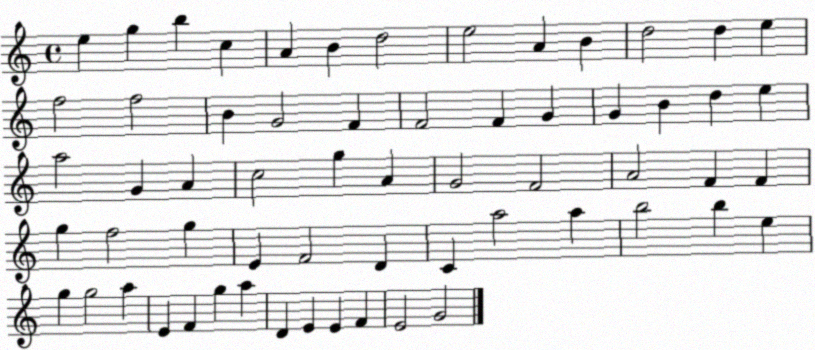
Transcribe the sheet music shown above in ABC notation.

X:1
T:
M:C
L:1/8
K:C
e2 g2 b2 c2 | A2 B2 d4 | e4 A2 B2 | d4 d2 e2 |
f4 f4 | B2 G4 F2 | F4 F2 G2 | G2 B2 d2 e2 |
a4 G2 A2 | c4 g2 A2 | G4 F4 | A4 F2 F2 |
g2 f4 g2 | E2 F4 D2 | C2 a4 a2 | b4 b2 e2 |
g2 g4 a2 | E2 F2 g2 a2 | D2 E2 E2 F2 | E4 G4 |]